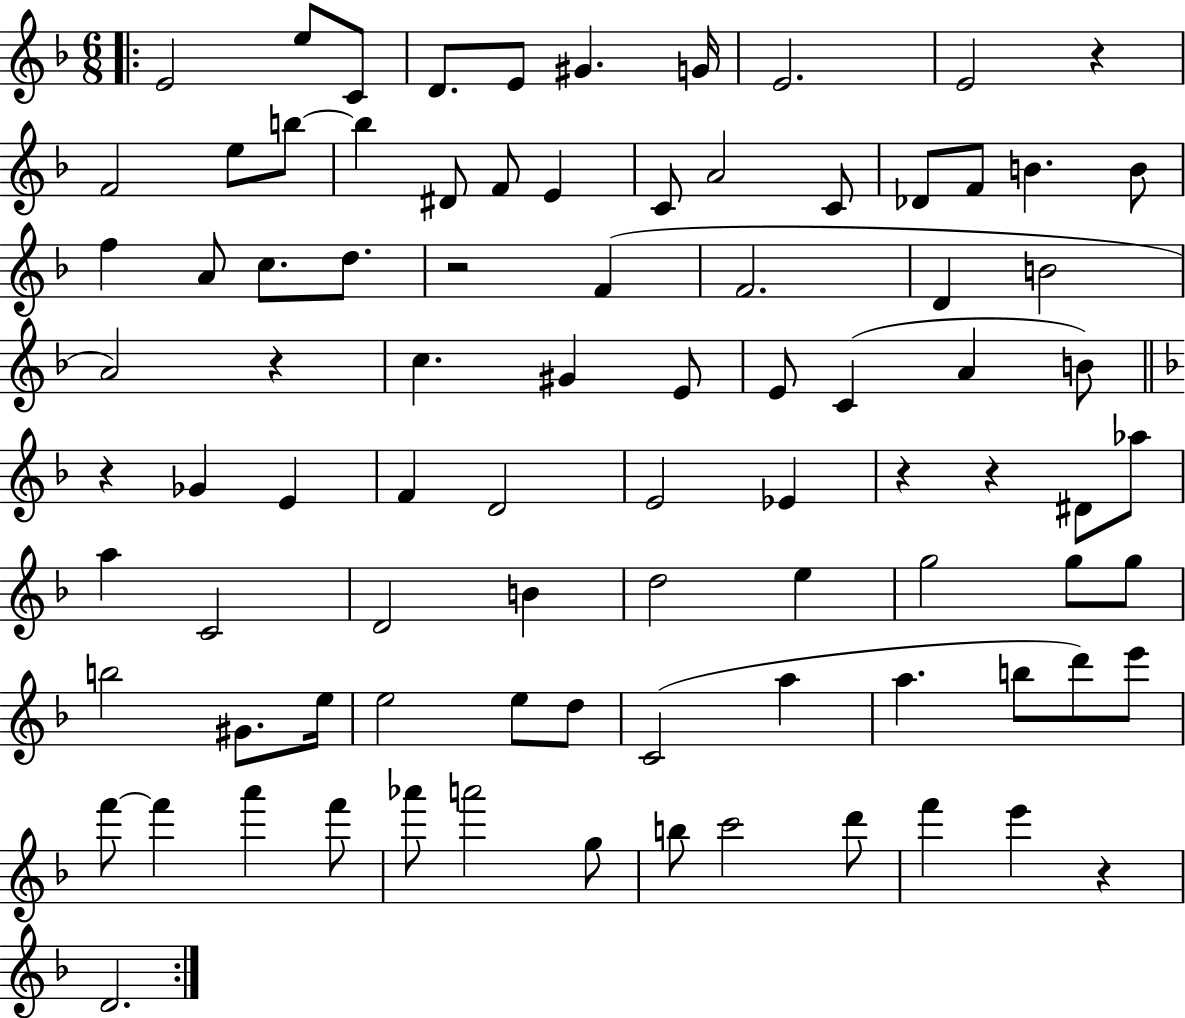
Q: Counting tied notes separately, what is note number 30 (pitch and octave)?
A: D4